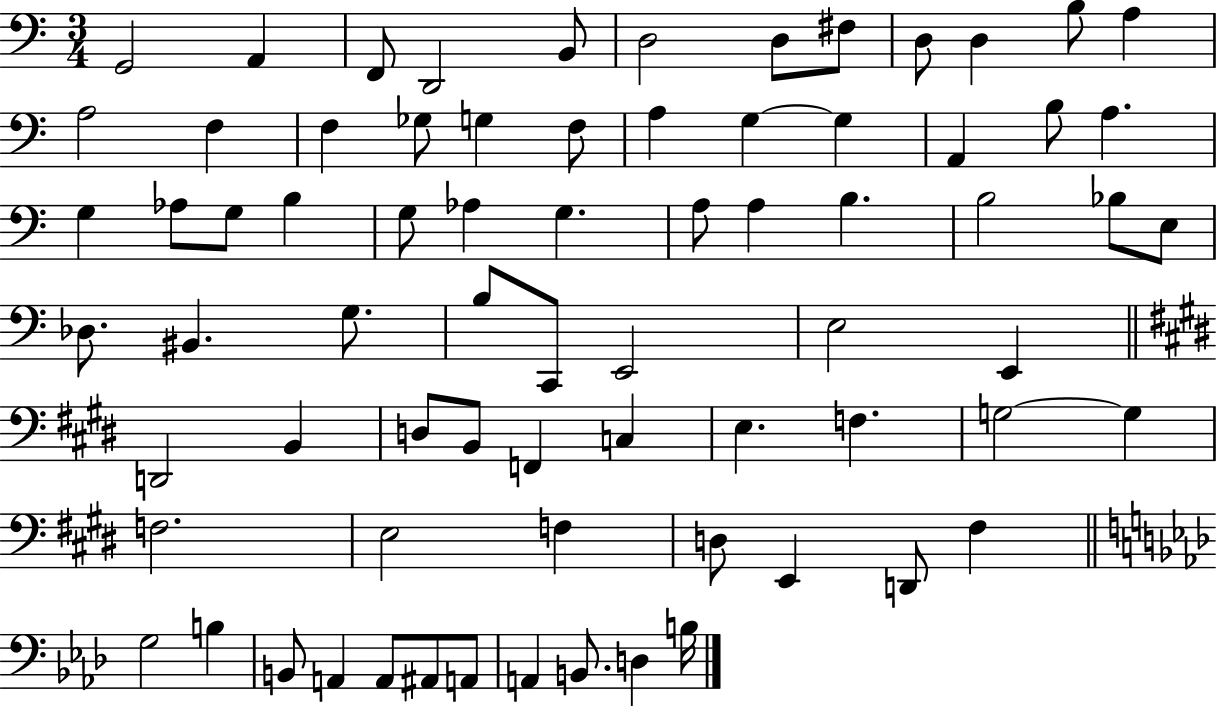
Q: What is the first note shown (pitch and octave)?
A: G2